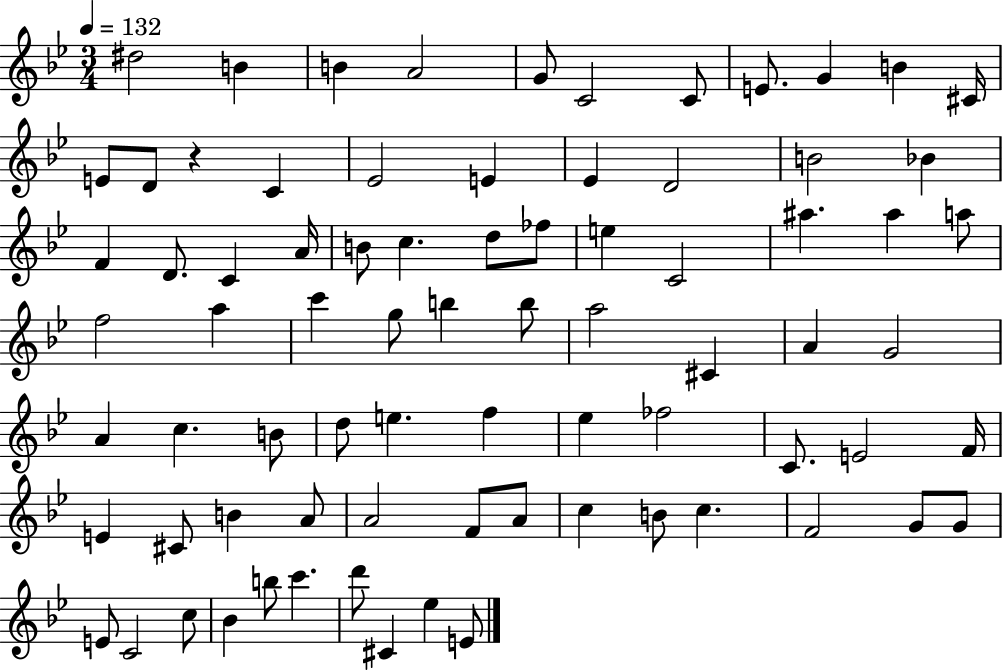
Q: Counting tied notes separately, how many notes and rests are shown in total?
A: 78